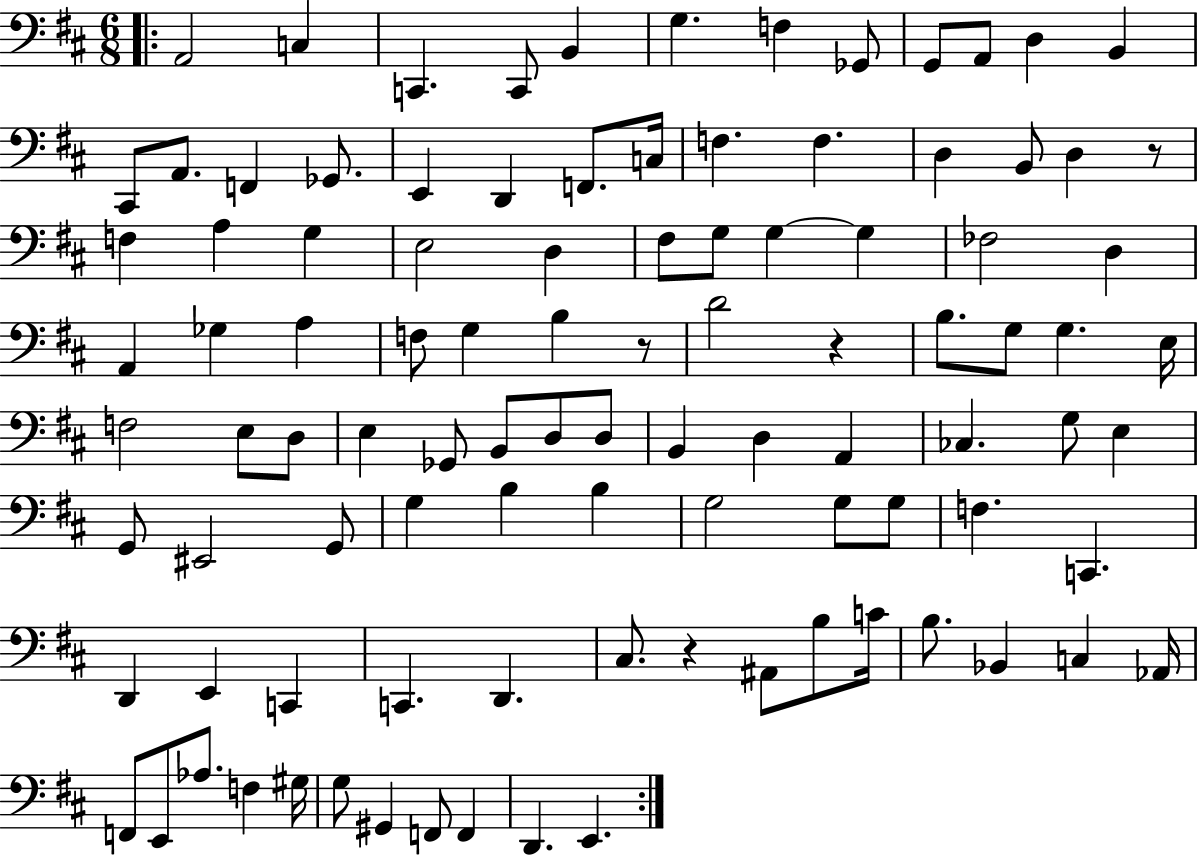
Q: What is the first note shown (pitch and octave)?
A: A2